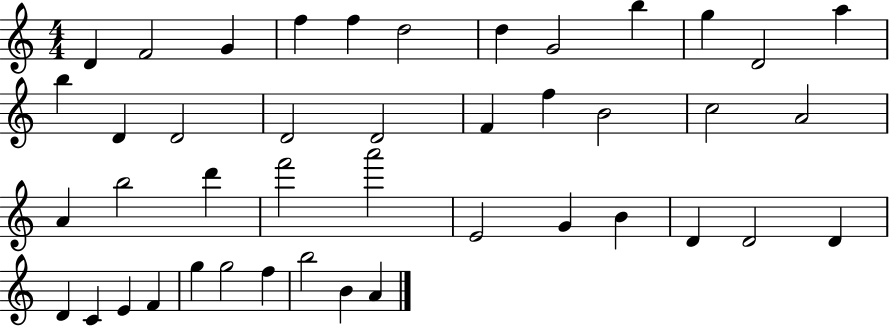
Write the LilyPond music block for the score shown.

{
  \clef treble
  \numericTimeSignature
  \time 4/4
  \key c \major
  d'4 f'2 g'4 | f''4 f''4 d''2 | d''4 g'2 b''4 | g''4 d'2 a''4 | \break b''4 d'4 d'2 | d'2 d'2 | f'4 f''4 b'2 | c''2 a'2 | \break a'4 b''2 d'''4 | f'''2 a'''2 | e'2 g'4 b'4 | d'4 d'2 d'4 | \break d'4 c'4 e'4 f'4 | g''4 g''2 f''4 | b''2 b'4 a'4 | \bar "|."
}